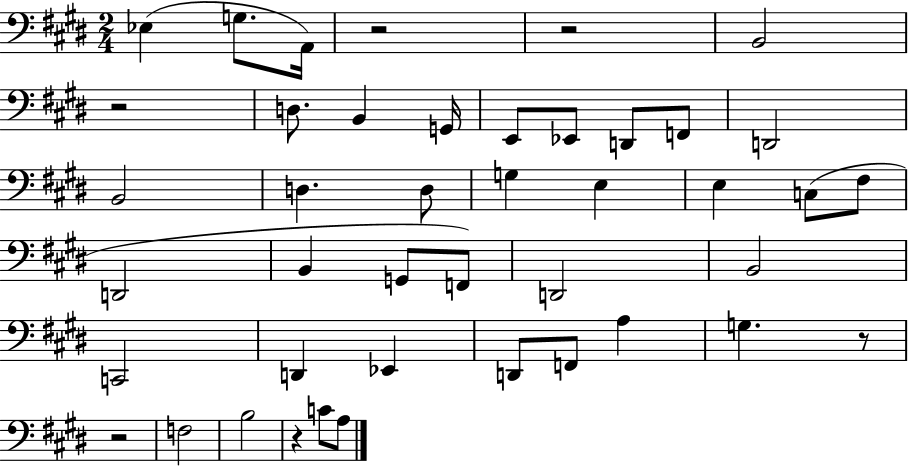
X:1
T:
M:2/4
L:1/8
K:E clef=bass
(_E,2 =G,3/2 A,,/2) | z4 | z4 | B,,4 |
z4 | =D,3/2 B,,2 =G,,/2 | E,, _E,, =D,, =F,, | =D,,4 |
B,,4 | =D,3 =D, | =G,2 E,2 | E,2 (=C, F, |
=D,,4 | B,,2 =G,, =F,,) | =D,,4 | B,,4 |
=C,,4 | =D,,2 _E,,2 | =D,, =F,, A,2 | =G,3 z |
z4 | =F,4 | B,4 | z2 =C A, |]